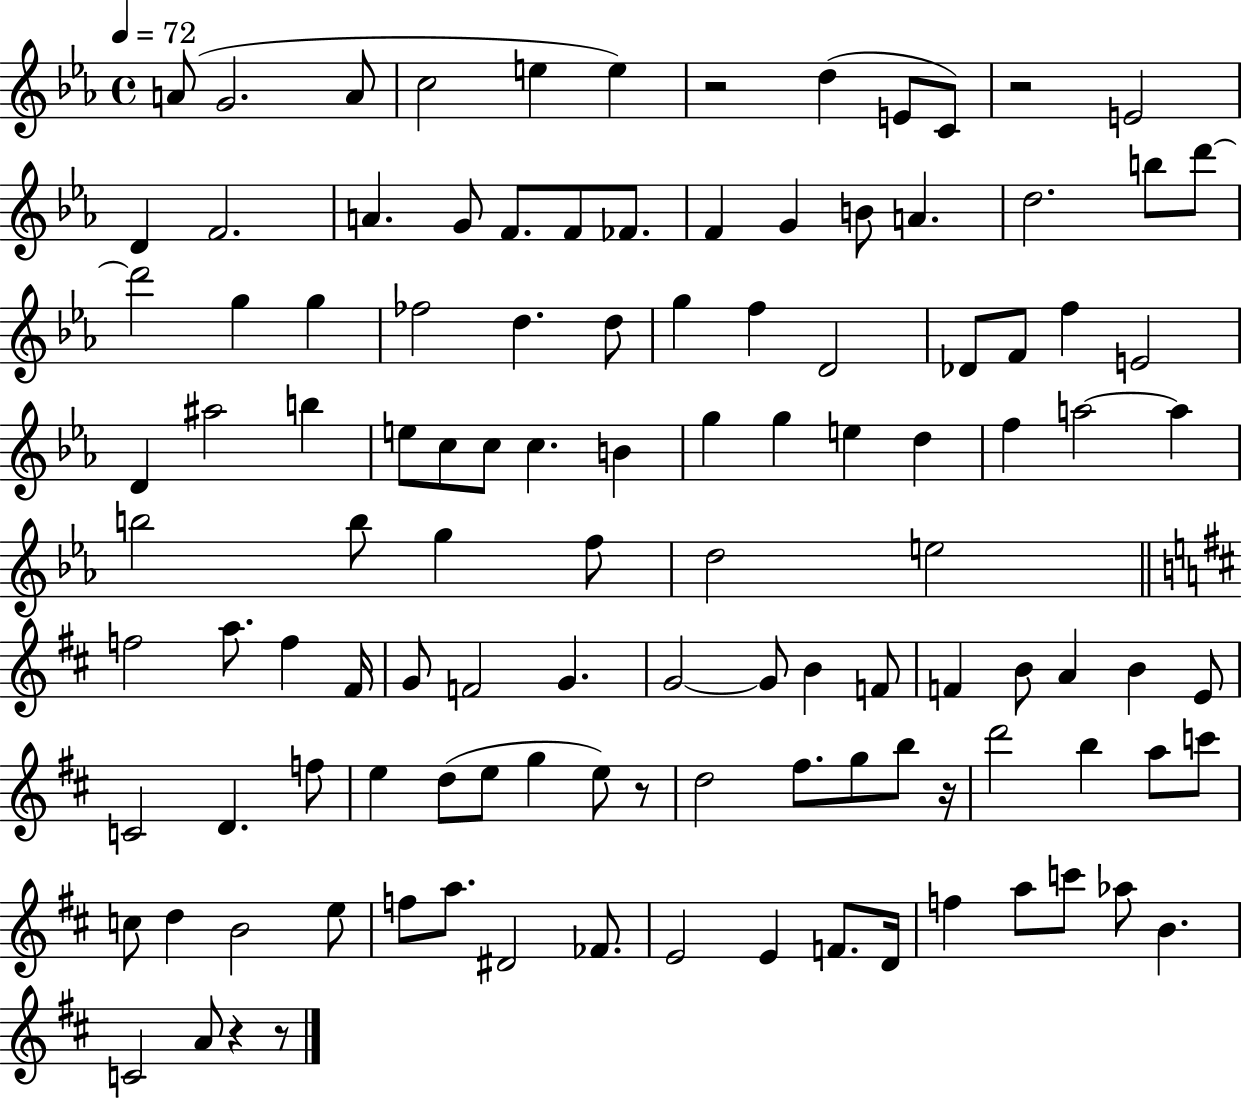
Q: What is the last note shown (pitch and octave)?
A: A4